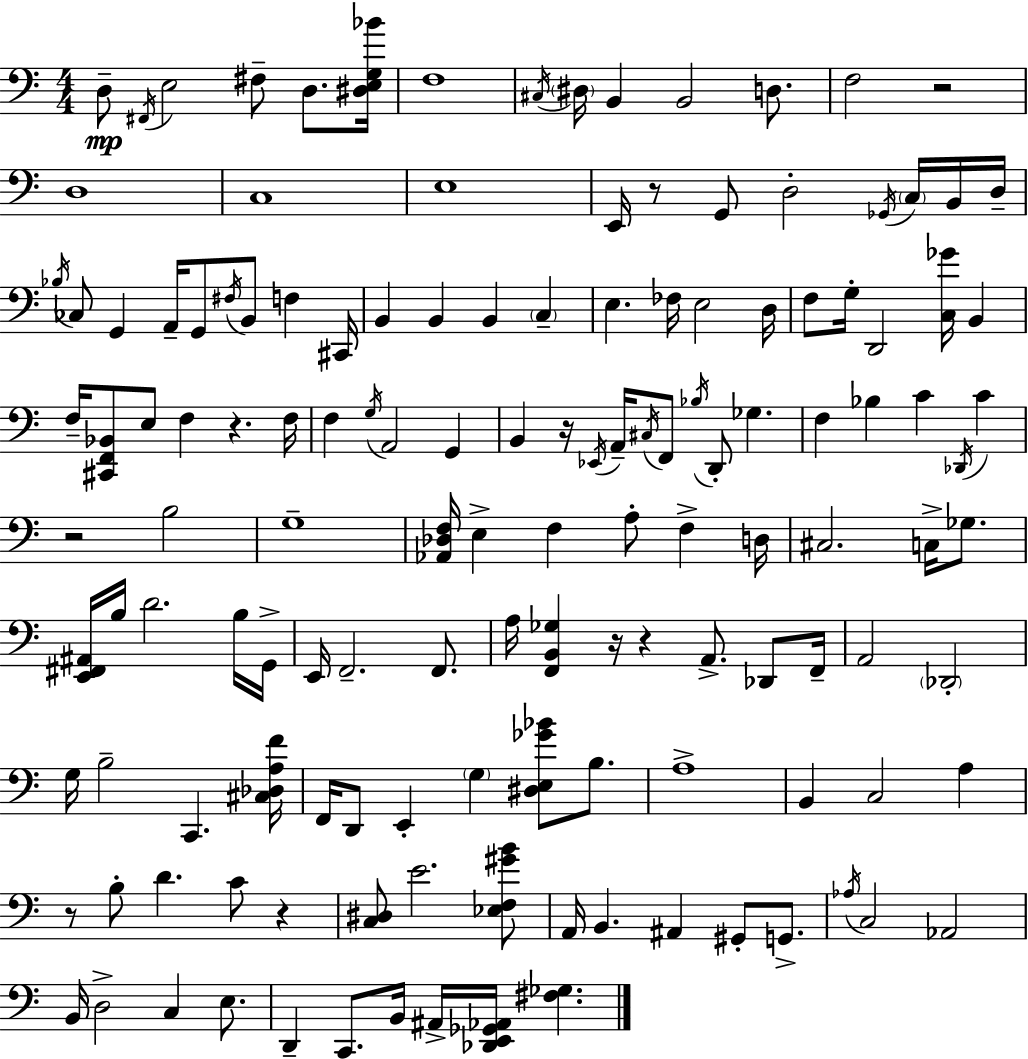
D3/e {F#2/s} E3/h F#3/e D3/e. [D#3,E3,G3,Bb4]/s F3/w {C#3/s} D#3/s B2/q B2/h D3/e. F3/h R/h D3/w C3/w E3/w E2/s R/e G2/e D3/h {Gb2/s} C3/s B2/s D3/s {Bb3/s} Cb3/e G2/q A2/s G2/e {F#3/s} B2/e F3/q C#2/s B2/q B2/q B2/q C3/q E3/q. Fb3/s E3/h D3/s F3/e G3/s D2/h [C3,Gb4]/s B2/q F3/s [C#2,F2,Bb2]/e E3/e F3/q R/q. F3/s F3/q {G3/s} A2/h G2/q B2/q R/s {Eb2/s} A2/s {C#3/s} F2/e {Bb3/s} D2/e Gb3/q. F3/q Bb3/q C4/q {Db2/s} C4/q R/h B3/h G3/w [Ab2,Db3,F3]/s E3/q F3/q A3/e F3/q D3/s C#3/h. C3/s Gb3/e. [E2,F#2,A#2]/s B3/s D4/h. B3/s G2/s E2/s F2/h. F2/e. A3/s [F2,B2,Gb3]/q R/s R/q A2/e. Db2/e F2/s A2/h Db2/h G3/s B3/h C2/q. [C#3,Db3,A3,F4]/s F2/s D2/e E2/q G3/q [D#3,E3,Gb4,Bb4]/e B3/e. A3/w B2/q C3/h A3/q R/e B3/e D4/q. C4/e R/q [C3,D#3]/e E4/h. [Eb3,F3,G#4,B4]/e A2/s B2/q. A#2/q G#2/e G2/e. {Ab3/s} C3/h Ab2/h B2/s D3/h C3/q E3/e. D2/q C2/e. B2/s A#2/s [Db2,E2,Gb2,Ab2]/s [F#3,Gb3]/q.